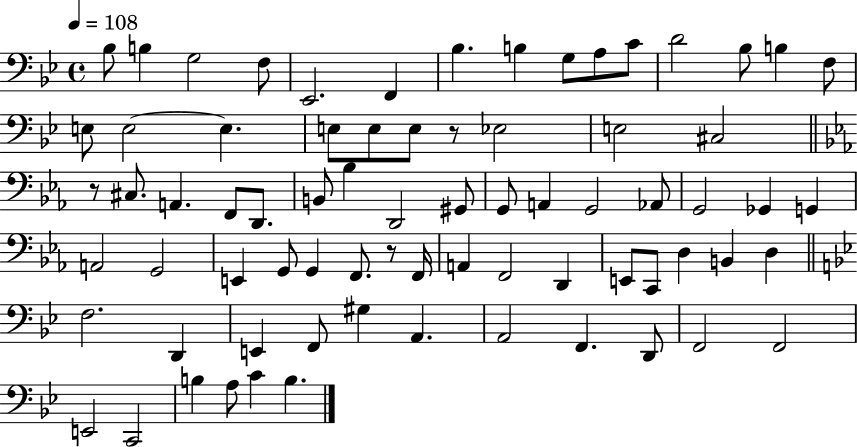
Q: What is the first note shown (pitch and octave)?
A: Bb3